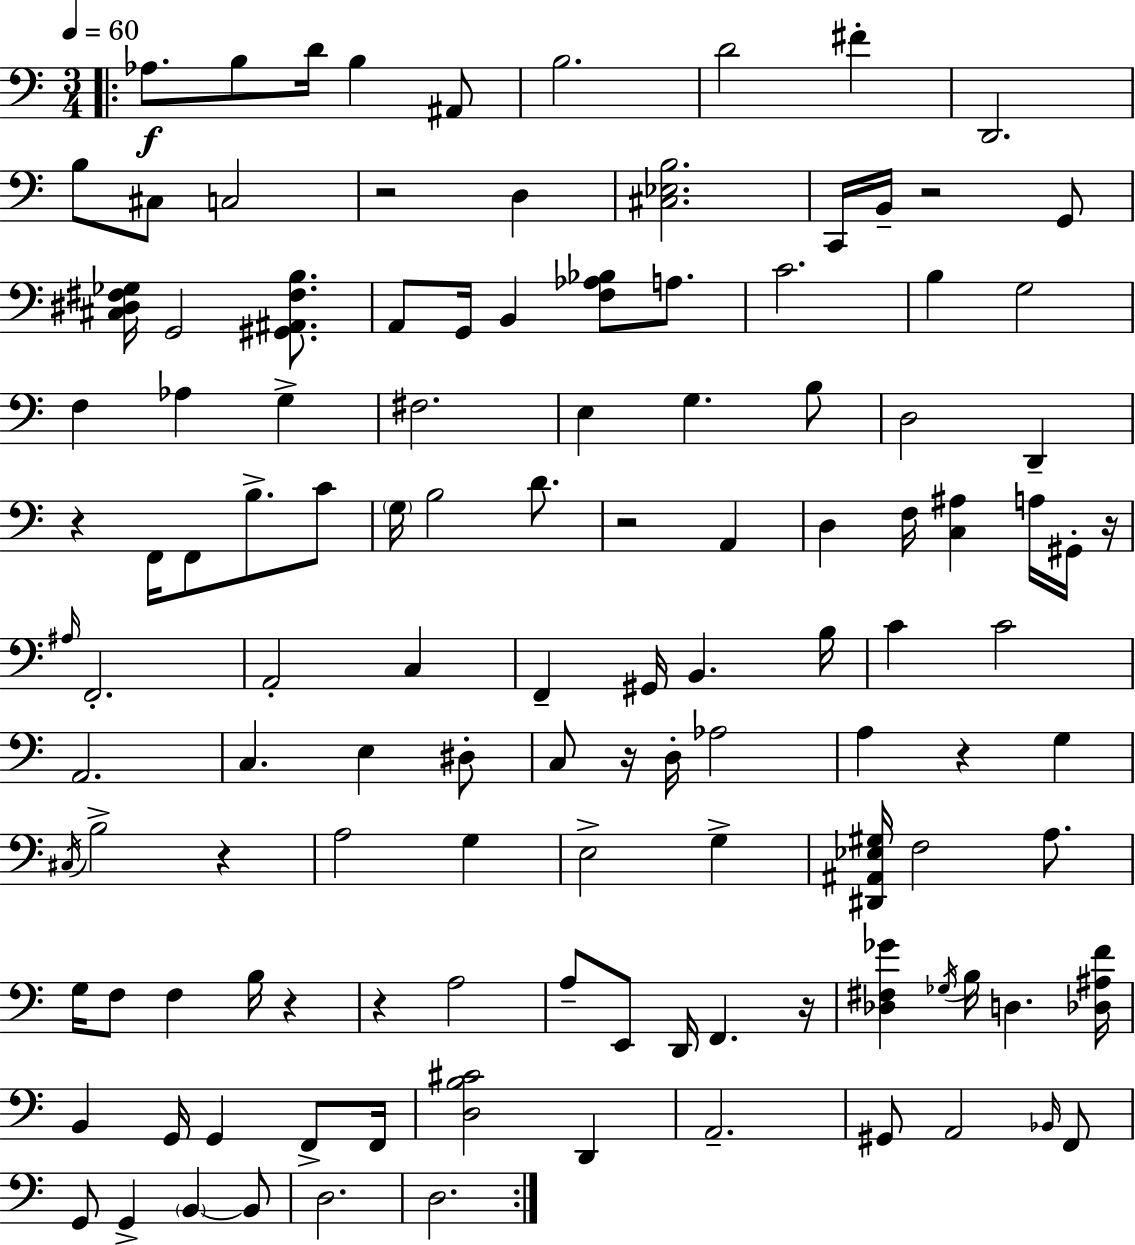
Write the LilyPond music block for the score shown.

{
  \clef bass
  \numericTimeSignature
  \time 3/4
  \key c \major
  \tempo 4 = 60
  \repeat volta 2 { \bar ".|:" aes8.\f b8 d'16 b4 ais,8 | b2. | d'2 fis'4-. | d,2. | \break b8 cis8 c2 | r2 d4 | <cis ees b>2. | c,16 b,16-- r2 g,8 | \break <cis dis fis ges>16 g,2 <gis, ais, fis b>8. | a,8 g,16 b,4 <f aes bes>8 a8. | c'2. | b4 g2 | \break f4 aes4 g4-> | fis2. | e4 g4. b8 | d2 d,4-- | \break r4 f,16 f,8 b8.-> c'8 | \parenthesize g16 b2 d'8. | r2 a,4 | d4 f16 <c ais>4 a16 gis,16-. r16 | \break \grace { ais16 } f,2.-. | a,2-. c4 | f,4-- gis,16 b,4. b16 | c'4 c'2 | \break a,2. | c4. e4 dis8-. | c8 r16 d16-. aes2 | a4 r4 g4 | \break \acciaccatura { cis16 } b2-> r4 | a2 g4 | e2-> g4-> | <dis, ais, ees gis>16 f2 a8. | \break g16 f8 f4 b16 r4 | r4 a2 | a8-- e,8 d,16 f,4. r16 | <des fis ges'>4 \acciaccatura { ges16 } b16 d4. <des ais f'>16 | \break b,4 g,16 g,4 f,8-> f,16 | <d b cis'>2 d,4 | a,2.-- | gis,8 a,2 \grace { bes,16 } f,8 | \break g,8 g,4-> \parenthesize b,4~ b,8 | d2. | d2. | }
}